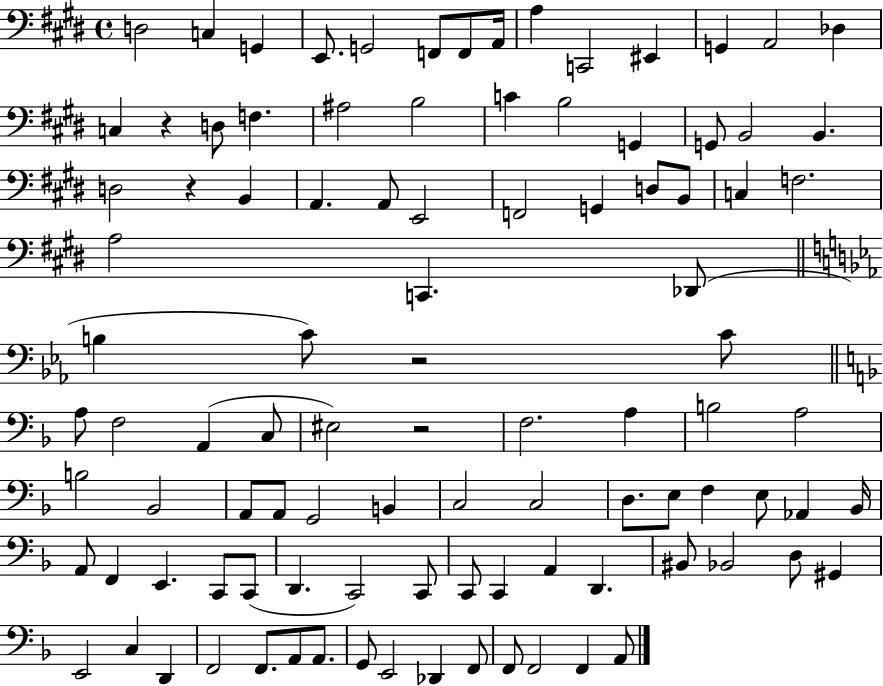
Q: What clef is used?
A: bass